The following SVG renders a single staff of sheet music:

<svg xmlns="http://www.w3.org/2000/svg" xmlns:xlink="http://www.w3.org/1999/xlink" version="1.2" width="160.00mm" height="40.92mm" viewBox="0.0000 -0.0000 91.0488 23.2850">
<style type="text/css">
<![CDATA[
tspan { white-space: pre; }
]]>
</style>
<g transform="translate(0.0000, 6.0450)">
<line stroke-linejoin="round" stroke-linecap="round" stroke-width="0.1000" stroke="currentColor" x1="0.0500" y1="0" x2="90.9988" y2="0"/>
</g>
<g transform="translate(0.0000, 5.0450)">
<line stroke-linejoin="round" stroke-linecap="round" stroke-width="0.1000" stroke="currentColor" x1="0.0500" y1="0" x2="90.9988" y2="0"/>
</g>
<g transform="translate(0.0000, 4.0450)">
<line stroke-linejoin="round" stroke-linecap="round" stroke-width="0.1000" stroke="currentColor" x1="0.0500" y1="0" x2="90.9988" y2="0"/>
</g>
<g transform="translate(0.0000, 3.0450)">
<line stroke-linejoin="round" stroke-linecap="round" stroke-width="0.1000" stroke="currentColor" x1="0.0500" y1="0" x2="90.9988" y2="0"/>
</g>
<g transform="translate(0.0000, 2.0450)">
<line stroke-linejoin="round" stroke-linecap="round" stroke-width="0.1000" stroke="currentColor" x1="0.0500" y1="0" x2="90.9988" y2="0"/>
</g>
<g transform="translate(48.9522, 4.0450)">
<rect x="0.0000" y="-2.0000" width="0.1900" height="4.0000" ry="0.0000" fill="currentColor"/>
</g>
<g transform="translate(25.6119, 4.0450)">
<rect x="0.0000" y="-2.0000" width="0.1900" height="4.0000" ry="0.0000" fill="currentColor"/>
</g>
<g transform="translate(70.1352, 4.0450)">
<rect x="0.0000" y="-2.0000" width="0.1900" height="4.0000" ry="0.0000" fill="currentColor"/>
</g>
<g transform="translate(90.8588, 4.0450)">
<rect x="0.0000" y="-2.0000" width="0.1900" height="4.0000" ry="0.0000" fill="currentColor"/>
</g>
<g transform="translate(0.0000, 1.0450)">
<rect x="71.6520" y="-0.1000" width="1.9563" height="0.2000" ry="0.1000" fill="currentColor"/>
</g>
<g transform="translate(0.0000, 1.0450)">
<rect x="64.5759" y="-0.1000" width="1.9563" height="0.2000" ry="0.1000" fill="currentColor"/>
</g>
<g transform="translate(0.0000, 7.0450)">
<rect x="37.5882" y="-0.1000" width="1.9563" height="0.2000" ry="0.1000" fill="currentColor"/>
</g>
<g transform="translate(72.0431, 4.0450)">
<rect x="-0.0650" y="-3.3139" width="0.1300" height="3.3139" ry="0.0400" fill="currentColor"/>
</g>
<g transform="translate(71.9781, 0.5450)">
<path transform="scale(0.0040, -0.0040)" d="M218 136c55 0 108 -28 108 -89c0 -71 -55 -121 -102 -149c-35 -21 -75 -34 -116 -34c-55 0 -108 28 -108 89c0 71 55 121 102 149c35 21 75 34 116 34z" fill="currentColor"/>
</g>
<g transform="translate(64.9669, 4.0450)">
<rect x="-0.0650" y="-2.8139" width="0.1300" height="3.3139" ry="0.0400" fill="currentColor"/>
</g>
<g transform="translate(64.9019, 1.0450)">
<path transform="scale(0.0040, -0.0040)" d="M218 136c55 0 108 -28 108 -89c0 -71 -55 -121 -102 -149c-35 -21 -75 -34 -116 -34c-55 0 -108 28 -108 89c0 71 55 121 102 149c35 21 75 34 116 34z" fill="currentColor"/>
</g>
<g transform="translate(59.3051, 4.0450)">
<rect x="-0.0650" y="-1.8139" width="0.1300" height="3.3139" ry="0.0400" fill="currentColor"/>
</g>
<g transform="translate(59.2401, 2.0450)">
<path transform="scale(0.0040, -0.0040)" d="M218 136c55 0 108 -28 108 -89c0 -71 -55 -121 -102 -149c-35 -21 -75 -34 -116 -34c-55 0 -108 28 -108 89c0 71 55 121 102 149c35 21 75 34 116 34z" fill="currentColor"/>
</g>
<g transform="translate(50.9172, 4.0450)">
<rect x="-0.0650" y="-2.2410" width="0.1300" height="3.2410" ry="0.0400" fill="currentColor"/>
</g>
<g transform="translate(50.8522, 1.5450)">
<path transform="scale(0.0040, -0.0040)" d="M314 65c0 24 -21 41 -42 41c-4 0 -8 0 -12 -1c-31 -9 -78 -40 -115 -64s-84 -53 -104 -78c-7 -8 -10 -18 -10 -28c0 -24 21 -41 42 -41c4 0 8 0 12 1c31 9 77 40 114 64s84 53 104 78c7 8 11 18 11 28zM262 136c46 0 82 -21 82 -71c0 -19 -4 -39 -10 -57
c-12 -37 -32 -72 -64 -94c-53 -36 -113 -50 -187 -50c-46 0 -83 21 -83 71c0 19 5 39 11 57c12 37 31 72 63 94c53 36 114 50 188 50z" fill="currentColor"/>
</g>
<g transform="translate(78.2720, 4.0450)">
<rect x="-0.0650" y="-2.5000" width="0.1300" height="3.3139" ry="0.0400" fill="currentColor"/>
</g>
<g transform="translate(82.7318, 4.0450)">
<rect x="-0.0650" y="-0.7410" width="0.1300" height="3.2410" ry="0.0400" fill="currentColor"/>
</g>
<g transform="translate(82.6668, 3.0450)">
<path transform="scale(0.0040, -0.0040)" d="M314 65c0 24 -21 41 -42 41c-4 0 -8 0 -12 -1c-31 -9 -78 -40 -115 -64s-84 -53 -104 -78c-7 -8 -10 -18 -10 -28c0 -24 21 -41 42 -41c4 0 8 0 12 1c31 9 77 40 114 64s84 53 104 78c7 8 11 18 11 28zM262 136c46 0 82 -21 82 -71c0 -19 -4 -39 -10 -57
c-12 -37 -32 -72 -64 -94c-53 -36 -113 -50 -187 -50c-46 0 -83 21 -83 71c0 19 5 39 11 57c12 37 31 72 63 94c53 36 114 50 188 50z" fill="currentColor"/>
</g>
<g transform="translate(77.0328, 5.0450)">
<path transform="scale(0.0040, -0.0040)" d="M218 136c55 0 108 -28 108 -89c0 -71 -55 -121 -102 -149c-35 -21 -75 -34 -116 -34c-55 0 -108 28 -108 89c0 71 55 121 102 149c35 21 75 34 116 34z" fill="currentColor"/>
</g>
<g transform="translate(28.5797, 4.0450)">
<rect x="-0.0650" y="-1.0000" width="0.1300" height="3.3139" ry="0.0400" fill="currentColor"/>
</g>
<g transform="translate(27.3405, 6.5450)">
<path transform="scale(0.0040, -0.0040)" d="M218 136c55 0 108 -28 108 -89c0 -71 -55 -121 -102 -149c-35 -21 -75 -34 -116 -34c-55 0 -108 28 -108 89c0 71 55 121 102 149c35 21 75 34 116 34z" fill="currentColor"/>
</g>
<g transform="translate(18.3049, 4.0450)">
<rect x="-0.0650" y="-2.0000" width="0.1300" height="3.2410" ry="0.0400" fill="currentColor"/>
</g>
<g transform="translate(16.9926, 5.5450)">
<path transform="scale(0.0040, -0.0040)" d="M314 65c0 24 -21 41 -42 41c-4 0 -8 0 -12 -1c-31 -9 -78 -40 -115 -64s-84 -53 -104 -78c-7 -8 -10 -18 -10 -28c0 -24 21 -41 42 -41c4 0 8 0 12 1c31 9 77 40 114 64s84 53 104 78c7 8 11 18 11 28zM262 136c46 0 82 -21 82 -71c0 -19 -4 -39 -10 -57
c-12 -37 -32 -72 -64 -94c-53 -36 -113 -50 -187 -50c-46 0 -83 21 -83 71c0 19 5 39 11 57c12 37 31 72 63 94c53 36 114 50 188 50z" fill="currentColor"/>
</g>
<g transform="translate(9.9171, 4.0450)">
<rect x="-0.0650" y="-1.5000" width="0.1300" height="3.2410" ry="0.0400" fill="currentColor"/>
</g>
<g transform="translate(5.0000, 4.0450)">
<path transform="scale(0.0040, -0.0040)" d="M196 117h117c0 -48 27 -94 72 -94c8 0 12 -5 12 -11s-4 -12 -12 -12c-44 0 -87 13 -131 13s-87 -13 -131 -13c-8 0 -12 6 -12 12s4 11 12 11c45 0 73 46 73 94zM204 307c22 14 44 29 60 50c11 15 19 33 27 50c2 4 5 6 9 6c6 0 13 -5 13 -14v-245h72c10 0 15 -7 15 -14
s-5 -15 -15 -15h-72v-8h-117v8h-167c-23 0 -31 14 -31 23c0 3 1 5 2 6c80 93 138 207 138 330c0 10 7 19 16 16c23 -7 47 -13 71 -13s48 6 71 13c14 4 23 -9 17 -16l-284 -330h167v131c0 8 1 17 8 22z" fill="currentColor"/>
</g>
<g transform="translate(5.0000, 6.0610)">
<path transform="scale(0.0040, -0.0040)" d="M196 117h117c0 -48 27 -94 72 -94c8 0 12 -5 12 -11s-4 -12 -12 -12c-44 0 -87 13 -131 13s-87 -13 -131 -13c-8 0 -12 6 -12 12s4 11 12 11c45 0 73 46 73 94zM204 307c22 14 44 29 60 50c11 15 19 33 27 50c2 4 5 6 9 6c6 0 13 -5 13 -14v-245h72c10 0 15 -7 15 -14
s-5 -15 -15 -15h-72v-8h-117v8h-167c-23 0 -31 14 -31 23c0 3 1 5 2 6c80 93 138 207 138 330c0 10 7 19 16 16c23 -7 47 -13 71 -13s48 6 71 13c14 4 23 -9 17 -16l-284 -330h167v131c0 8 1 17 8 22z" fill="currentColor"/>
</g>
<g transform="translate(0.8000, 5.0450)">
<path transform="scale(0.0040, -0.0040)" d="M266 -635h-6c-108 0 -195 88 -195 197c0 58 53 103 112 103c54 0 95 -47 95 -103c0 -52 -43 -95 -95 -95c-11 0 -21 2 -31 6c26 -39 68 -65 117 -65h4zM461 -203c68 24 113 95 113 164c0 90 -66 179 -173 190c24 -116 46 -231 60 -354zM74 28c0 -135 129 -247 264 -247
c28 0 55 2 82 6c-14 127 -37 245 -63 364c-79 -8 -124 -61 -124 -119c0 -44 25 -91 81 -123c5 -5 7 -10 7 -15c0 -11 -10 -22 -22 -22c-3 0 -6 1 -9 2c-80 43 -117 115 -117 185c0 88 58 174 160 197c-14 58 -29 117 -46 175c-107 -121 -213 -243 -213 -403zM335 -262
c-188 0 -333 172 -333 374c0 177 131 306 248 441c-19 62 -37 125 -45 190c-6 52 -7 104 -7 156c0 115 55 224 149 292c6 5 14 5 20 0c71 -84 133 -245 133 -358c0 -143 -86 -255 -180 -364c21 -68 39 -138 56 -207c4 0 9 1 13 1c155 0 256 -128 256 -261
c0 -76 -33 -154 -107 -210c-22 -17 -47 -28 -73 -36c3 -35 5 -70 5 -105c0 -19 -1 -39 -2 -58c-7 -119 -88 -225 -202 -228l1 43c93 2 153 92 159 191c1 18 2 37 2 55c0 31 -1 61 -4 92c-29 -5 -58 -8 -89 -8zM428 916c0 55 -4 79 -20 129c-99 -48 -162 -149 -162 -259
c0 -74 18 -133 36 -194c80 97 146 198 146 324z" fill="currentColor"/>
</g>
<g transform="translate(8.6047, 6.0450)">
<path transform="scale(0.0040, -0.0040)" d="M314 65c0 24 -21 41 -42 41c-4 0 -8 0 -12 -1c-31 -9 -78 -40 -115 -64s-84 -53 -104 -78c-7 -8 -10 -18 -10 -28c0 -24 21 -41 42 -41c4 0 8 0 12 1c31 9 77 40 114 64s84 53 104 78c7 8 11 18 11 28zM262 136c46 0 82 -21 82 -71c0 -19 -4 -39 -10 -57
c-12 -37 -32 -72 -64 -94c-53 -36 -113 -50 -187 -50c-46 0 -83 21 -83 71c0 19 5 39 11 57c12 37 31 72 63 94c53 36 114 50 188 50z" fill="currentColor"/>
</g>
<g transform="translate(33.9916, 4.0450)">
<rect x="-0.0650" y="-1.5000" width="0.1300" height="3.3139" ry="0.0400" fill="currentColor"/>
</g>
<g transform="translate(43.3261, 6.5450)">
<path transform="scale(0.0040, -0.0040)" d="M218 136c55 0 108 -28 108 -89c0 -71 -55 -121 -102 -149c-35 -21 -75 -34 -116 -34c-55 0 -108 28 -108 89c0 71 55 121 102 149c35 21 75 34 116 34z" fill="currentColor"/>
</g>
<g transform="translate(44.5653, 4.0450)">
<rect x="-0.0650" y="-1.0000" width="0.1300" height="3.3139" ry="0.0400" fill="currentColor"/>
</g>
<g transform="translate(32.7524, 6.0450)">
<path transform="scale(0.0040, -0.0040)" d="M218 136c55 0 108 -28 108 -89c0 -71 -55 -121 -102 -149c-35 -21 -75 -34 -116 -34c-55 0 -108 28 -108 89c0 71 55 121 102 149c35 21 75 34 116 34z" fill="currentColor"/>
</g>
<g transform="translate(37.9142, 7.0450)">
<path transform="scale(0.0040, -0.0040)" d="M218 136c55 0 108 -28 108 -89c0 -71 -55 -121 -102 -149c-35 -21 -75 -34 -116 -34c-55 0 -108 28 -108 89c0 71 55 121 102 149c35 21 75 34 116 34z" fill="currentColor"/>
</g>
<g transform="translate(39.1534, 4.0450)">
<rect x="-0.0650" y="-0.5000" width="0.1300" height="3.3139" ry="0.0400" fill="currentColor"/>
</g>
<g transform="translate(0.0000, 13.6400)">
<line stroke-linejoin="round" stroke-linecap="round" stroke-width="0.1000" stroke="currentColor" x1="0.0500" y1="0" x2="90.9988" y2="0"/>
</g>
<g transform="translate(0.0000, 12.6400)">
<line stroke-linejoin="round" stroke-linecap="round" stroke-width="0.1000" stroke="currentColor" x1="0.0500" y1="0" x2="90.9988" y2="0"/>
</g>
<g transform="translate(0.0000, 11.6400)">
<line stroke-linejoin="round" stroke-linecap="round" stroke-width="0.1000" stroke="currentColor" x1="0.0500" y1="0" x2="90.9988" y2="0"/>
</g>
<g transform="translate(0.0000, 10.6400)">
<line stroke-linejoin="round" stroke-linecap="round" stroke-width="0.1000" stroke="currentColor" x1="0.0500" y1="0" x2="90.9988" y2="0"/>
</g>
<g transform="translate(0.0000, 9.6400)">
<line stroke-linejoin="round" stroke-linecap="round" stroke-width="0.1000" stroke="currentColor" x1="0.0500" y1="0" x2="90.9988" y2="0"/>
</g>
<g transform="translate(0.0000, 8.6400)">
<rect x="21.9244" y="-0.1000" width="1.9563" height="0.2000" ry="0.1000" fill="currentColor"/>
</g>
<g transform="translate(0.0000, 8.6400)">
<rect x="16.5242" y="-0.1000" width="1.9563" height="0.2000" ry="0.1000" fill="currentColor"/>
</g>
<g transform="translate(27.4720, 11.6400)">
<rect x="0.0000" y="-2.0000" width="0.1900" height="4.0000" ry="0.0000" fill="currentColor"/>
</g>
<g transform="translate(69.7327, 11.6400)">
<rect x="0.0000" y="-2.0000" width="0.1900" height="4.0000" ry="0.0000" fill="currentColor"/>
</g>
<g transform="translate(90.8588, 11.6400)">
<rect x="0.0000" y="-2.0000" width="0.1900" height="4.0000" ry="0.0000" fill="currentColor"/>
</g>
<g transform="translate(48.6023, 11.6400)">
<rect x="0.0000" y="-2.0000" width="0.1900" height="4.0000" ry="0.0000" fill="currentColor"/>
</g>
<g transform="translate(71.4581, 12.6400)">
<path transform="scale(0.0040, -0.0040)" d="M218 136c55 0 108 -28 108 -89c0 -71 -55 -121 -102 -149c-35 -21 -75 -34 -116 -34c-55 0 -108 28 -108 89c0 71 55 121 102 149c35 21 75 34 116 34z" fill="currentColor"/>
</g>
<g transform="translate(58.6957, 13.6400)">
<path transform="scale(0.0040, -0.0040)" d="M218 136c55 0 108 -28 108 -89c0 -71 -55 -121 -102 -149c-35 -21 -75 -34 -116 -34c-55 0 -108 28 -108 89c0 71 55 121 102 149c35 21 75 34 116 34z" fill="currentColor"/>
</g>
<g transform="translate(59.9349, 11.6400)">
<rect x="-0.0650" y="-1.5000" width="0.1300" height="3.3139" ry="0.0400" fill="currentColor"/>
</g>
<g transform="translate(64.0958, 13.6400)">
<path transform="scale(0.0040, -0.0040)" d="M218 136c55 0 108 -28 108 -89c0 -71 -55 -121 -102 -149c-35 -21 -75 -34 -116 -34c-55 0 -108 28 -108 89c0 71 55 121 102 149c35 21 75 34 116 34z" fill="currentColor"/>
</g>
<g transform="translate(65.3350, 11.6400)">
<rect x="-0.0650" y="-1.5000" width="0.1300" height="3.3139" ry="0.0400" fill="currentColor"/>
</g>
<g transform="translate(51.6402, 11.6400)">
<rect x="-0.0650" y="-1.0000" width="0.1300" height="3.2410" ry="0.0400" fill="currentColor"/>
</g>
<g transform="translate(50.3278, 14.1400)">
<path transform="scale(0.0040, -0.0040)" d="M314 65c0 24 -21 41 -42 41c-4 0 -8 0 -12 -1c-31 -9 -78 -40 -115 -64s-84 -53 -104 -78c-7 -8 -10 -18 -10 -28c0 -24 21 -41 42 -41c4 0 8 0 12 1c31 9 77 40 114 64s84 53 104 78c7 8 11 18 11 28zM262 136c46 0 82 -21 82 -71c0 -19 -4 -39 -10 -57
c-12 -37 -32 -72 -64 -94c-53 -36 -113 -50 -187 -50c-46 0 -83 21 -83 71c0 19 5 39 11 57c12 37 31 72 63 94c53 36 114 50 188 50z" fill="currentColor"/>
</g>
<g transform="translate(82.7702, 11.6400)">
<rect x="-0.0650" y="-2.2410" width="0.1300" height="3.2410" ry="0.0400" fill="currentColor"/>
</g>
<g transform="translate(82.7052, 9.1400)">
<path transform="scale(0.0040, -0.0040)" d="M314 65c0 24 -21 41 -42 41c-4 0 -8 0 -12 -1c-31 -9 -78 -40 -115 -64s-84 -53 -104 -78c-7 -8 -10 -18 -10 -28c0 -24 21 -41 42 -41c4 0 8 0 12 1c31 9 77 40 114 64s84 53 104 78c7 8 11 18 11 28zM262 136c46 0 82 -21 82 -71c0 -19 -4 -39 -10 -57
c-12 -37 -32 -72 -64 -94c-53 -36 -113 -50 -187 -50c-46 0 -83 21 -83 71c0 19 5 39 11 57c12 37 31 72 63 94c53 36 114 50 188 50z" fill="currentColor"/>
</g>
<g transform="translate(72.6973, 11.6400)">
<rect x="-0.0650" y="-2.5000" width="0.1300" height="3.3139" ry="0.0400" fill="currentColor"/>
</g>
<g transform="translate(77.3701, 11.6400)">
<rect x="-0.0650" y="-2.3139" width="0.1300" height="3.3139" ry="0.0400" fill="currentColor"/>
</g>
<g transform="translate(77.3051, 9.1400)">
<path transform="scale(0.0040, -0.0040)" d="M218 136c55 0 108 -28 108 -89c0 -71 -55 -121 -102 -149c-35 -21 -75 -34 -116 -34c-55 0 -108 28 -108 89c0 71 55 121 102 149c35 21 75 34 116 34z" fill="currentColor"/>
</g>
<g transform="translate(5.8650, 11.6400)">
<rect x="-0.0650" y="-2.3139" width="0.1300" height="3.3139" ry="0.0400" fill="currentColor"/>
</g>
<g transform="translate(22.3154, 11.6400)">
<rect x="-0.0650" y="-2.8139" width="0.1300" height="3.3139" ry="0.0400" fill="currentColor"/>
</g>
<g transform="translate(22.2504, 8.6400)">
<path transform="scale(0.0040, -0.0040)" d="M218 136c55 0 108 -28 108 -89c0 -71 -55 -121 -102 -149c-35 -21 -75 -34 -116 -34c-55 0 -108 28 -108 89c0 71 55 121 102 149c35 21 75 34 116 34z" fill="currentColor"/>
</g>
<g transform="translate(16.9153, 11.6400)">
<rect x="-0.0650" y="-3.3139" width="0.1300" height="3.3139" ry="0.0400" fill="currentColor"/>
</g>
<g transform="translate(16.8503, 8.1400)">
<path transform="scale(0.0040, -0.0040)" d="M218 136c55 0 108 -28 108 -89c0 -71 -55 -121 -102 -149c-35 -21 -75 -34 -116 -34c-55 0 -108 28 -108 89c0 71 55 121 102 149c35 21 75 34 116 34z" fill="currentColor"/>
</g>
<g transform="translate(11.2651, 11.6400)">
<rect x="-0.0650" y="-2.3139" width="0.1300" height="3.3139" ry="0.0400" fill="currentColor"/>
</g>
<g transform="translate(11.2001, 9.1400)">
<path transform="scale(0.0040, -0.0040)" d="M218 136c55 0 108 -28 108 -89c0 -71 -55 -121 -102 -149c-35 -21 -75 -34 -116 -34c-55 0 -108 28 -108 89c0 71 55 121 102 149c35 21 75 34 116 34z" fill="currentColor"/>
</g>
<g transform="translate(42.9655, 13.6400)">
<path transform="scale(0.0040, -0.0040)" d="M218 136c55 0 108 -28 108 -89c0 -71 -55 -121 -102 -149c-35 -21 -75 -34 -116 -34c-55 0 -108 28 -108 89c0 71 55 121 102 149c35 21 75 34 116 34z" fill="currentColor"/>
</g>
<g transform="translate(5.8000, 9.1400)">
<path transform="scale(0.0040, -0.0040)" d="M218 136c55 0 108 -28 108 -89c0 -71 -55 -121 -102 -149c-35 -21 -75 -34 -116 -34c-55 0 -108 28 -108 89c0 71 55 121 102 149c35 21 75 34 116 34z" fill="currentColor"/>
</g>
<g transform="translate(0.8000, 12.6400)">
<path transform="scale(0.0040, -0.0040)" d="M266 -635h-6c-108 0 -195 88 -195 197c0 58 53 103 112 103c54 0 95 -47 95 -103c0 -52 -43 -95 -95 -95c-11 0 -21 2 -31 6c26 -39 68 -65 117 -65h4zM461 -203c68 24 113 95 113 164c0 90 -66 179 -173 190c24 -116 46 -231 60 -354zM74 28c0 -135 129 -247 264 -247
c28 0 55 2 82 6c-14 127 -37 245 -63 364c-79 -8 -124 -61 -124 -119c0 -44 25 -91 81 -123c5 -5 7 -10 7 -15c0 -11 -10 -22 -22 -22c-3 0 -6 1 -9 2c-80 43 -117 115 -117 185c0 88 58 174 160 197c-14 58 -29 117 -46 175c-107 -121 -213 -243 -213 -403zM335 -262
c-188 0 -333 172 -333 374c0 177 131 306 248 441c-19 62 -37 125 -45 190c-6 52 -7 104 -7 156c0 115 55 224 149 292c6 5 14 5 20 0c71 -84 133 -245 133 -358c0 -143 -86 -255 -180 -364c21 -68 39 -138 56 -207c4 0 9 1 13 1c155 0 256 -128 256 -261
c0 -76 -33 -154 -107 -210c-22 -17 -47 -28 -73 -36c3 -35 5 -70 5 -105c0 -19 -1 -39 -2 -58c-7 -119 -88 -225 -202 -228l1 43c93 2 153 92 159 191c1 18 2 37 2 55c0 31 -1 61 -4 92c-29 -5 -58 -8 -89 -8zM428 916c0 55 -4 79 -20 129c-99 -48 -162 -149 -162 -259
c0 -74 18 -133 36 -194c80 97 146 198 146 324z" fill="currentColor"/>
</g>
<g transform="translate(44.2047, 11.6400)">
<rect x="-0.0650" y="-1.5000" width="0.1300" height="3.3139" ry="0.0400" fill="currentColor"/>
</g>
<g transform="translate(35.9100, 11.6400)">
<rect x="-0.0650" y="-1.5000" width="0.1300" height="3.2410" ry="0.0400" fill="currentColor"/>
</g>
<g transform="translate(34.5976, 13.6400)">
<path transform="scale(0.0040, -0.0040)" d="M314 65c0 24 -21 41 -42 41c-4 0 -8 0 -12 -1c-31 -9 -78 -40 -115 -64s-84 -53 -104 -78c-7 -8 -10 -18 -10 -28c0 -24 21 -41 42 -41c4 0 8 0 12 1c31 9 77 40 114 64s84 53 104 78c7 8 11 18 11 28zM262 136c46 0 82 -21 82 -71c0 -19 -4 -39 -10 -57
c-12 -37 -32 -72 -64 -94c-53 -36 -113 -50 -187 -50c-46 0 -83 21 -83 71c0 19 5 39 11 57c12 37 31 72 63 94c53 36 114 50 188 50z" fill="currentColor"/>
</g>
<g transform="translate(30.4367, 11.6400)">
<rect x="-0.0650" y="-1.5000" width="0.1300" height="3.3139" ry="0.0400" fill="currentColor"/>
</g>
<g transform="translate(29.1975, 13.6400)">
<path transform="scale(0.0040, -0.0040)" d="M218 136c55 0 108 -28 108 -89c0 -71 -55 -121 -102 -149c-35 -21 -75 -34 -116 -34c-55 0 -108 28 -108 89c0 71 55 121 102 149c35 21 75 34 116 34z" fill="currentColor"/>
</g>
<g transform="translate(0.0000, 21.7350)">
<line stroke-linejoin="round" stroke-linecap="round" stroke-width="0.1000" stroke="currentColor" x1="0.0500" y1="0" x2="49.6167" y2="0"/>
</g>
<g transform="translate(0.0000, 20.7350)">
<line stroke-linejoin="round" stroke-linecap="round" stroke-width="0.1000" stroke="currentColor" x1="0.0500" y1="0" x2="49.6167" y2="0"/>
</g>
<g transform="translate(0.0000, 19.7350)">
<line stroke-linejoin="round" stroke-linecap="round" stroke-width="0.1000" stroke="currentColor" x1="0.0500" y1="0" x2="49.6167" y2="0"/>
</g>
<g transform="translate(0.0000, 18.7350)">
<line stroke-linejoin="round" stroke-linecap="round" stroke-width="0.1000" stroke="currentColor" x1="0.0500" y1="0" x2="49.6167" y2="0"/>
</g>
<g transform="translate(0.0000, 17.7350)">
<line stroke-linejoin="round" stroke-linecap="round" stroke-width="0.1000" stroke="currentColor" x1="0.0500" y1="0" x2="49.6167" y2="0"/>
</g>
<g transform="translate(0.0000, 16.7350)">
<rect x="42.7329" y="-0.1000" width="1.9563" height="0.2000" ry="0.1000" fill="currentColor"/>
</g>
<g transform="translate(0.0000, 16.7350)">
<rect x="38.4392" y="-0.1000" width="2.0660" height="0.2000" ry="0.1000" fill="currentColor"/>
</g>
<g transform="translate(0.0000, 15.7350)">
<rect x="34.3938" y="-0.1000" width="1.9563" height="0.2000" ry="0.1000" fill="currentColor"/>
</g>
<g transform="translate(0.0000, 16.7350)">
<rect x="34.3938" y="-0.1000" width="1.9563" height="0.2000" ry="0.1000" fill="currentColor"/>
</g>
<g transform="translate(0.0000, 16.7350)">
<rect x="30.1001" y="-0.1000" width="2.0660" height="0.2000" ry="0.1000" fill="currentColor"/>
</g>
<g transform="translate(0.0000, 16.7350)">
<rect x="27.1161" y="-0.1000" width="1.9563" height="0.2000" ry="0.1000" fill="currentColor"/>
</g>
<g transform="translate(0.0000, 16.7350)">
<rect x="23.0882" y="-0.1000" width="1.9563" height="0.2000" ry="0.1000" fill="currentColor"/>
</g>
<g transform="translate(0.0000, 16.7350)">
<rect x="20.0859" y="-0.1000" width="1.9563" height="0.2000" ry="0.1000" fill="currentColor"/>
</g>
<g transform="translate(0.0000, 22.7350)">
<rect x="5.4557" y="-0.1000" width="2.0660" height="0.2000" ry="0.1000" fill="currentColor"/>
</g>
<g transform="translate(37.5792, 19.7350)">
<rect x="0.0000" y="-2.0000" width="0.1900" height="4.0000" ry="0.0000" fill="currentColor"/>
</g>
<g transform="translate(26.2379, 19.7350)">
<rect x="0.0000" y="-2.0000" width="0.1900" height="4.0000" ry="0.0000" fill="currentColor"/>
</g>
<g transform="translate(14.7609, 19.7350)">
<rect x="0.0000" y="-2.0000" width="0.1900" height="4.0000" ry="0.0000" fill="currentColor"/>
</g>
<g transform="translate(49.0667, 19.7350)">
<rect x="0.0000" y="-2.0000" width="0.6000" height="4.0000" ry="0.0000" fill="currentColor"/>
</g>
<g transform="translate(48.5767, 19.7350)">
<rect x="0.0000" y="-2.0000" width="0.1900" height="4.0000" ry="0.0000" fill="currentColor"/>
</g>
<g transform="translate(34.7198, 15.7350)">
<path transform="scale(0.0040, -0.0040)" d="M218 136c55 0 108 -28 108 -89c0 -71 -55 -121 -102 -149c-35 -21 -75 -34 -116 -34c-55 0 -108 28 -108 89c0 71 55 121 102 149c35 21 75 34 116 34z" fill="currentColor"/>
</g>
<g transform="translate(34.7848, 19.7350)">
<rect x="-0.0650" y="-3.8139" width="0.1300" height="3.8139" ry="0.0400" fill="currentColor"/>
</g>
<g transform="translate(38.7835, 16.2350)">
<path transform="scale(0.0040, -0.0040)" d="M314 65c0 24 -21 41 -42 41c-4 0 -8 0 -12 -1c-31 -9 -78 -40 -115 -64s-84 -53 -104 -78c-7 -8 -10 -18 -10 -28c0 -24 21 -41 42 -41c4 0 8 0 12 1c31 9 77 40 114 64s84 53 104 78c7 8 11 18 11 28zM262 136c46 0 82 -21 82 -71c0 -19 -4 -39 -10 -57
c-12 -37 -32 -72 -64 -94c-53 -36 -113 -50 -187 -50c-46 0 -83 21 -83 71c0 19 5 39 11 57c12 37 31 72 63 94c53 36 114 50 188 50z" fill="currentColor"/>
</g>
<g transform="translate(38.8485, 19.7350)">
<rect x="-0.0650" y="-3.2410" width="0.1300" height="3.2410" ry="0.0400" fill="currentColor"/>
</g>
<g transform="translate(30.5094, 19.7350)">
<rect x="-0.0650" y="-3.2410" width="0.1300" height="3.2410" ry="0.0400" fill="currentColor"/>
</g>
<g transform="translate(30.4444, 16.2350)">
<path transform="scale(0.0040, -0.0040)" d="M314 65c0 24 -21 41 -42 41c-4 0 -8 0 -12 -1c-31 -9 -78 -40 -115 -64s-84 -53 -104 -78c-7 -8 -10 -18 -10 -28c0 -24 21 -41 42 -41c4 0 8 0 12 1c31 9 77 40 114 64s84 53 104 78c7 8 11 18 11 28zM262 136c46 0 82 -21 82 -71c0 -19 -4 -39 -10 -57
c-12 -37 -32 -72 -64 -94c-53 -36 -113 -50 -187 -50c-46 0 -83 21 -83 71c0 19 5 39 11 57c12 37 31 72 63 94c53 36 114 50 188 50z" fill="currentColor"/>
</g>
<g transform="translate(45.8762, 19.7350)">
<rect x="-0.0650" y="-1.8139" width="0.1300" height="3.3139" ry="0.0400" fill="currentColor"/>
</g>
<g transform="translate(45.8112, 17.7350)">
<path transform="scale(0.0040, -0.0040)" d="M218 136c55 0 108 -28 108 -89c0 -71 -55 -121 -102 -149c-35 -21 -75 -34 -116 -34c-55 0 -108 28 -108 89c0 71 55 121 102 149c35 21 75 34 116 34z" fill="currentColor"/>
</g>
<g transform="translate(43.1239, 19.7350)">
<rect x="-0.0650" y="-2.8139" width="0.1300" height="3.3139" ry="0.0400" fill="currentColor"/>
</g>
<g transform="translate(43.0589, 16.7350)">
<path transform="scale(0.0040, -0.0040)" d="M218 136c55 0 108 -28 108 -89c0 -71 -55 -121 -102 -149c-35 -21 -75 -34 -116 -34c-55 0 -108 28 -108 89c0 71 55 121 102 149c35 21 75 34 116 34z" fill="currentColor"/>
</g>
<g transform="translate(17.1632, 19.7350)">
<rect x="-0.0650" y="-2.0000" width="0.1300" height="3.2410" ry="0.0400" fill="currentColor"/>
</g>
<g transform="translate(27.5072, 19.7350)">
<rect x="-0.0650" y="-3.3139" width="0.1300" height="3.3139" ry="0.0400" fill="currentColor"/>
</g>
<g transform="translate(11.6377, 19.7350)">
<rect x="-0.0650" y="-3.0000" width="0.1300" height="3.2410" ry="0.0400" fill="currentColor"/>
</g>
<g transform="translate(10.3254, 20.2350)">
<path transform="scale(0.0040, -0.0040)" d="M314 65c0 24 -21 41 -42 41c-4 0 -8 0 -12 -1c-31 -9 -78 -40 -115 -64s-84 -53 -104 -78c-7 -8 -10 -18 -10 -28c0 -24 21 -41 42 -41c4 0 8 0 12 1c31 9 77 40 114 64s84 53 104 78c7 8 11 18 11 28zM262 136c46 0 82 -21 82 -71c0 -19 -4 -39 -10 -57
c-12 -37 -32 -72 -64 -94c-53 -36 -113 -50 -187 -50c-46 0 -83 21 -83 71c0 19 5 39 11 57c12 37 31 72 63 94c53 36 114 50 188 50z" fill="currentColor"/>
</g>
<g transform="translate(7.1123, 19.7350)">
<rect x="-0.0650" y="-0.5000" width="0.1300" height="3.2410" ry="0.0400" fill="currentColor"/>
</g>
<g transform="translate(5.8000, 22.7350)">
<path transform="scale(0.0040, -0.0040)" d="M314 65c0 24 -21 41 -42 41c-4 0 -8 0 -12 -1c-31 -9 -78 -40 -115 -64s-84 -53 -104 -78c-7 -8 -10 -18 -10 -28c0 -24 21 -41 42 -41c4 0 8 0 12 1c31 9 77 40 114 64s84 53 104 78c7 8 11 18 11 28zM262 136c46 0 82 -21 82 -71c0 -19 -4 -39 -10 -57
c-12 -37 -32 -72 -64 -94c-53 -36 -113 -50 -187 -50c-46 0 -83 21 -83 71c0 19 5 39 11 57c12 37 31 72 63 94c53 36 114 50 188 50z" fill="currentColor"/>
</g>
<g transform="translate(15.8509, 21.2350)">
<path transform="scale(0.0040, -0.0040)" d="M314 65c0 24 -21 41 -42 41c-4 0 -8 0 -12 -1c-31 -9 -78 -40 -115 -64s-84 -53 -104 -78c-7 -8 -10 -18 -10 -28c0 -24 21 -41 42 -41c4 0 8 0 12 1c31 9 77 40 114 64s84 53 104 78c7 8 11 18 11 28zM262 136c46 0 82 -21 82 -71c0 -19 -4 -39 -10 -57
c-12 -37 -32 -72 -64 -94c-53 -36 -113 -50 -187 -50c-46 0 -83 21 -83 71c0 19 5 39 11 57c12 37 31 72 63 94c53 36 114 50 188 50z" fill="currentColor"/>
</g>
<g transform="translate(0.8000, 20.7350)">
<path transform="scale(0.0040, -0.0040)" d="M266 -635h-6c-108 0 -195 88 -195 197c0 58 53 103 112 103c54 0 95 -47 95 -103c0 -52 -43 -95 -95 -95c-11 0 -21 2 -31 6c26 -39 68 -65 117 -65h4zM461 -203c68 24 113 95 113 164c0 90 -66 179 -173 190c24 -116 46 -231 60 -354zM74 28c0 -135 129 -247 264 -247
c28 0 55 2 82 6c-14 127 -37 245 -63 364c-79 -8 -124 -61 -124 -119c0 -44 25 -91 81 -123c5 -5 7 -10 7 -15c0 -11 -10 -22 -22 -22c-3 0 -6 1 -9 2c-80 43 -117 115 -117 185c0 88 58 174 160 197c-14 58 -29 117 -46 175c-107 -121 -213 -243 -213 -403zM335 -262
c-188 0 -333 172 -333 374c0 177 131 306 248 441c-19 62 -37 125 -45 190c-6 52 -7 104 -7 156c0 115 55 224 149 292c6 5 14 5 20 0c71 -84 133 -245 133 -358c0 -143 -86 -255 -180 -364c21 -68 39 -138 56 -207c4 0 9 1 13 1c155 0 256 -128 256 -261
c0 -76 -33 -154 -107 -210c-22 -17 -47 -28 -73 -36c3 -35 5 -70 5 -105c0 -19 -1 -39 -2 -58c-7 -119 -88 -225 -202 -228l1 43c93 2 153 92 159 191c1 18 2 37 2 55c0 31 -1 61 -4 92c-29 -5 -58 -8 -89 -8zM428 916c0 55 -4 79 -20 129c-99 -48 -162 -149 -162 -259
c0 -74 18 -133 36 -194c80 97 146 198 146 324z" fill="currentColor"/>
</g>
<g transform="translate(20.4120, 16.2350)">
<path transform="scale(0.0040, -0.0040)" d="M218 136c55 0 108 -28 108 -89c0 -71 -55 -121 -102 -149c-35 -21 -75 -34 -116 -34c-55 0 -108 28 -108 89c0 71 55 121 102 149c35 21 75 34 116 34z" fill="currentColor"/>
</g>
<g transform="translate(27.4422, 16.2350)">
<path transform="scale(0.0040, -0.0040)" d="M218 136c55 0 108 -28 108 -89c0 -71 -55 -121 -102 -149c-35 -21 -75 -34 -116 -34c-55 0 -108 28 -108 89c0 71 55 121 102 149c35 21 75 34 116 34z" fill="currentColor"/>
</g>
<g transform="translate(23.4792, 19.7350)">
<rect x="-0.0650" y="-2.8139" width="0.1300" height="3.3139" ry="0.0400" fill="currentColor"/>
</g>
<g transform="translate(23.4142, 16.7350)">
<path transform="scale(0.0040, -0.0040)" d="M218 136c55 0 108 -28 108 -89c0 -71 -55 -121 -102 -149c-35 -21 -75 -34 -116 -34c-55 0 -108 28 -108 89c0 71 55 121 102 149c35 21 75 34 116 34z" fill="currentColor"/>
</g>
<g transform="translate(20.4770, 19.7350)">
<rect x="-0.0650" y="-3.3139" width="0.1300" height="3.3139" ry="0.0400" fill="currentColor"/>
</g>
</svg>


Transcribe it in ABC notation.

X:1
T:
M:4/4
L:1/8
K:C
E4 F4 | D2 E2 C2 D2 | g4 f2 a2 | b2 G2 d4 |
g2 g2 b2 a2 | E2 E4 E2 | D4 E2 E2 | G2 g2 g4 |
C4 A4 | F4 b2 a2 | b2 b4 c'2 | b4 a2 f2 |]